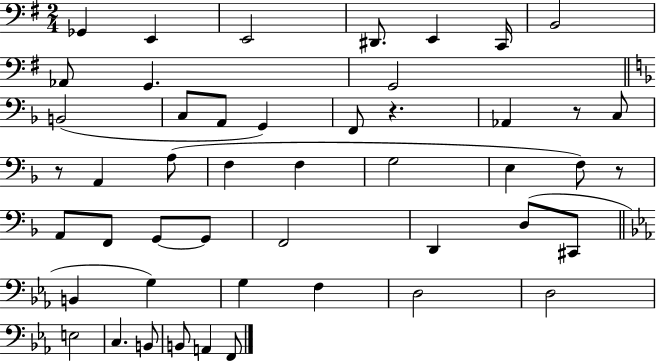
{
  \clef bass
  \numericTimeSignature
  \time 2/4
  \key g \major
  ges,4 e,4 | e,2 | dis,8. e,4 c,16 | b,2 | \break aes,8 g,4. | g,2 | \bar "||" \break \key f \major b,2( | c8 a,8 g,4) | f,8 r4. | aes,4 r8 c8 | \break r8 a,4 a8( | f4 f4 | g2 | e4 f8) r8 | \break a,8 f,8 g,8~ g,8 | f,2 | d,4 d8( cis,8 | \bar "||" \break \key ees \major b,4 g4) | g4 f4 | d2 | d2 | \break e2 | c4. b,8 | b,8 a,4 f,8 | \bar "|."
}